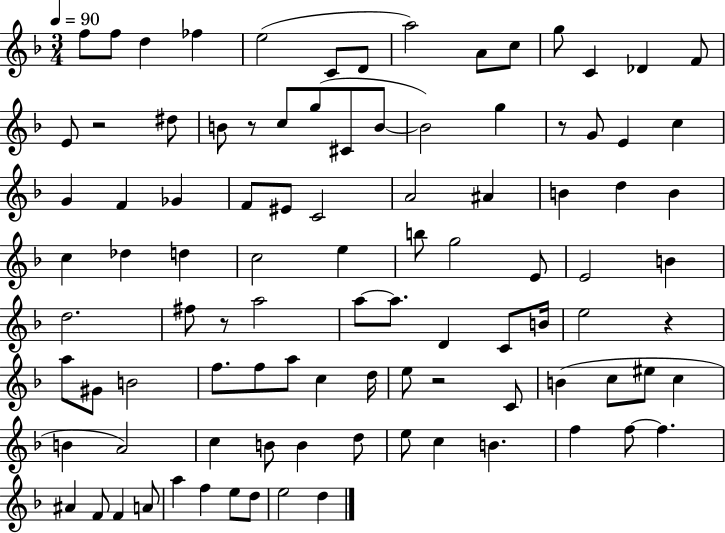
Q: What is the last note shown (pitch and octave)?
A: D5